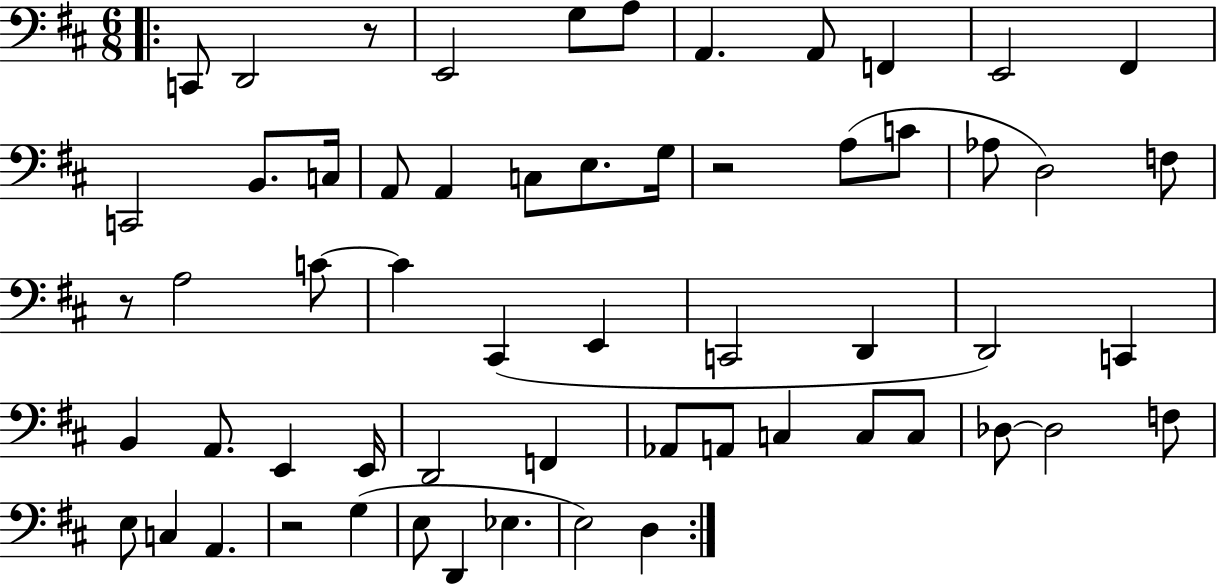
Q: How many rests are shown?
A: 4